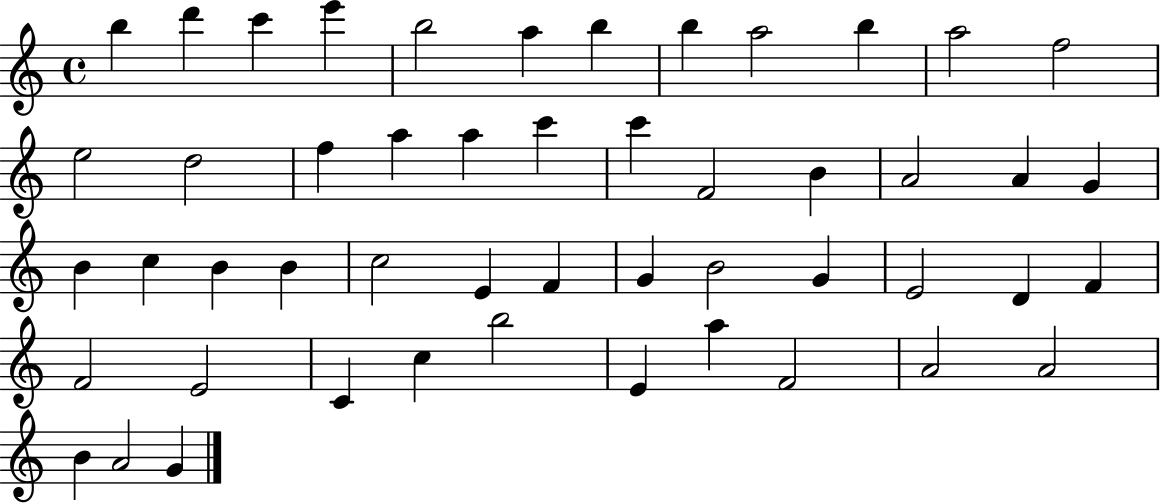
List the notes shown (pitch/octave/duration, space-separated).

B5/q D6/q C6/q E6/q B5/h A5/q B5/q B5/q A5/h B5/q A5/h F5/h E5/h D5/h F5/q A5/q A5/q C6/q C6/q F4/h B4/q A4/h A4/q G4/q B4/q C5/q B4/q B4/q C5/h E4/q F4/q G4/q B4/h G4/q E4/h D4/q F4/q F4/h E4/h C4/q C5/q B5/h E4/q A5/q F4/h A4/h A4/h B4/q A4/h G4/q